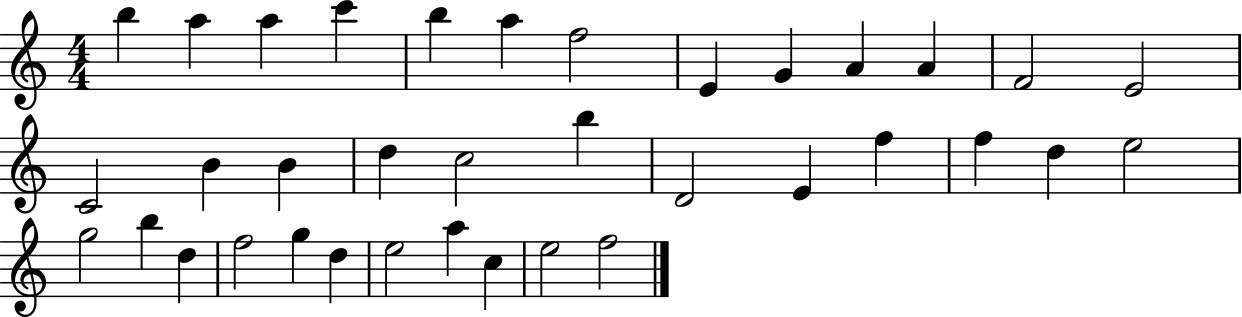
X:1
T:
M:4/4
L:1/8
K:C
b2 a2 a2 c'2 | b2 a2 f4 | E2 G2 A2 A2 | F4 E4 |
C4 B2 B2 | d2 c4 b2 | D4 E2 f2 | f2 d2 e4 |
g4 b2 d2 | f4 g2 d2 | e4 a2 c2 | e4 f4 |]